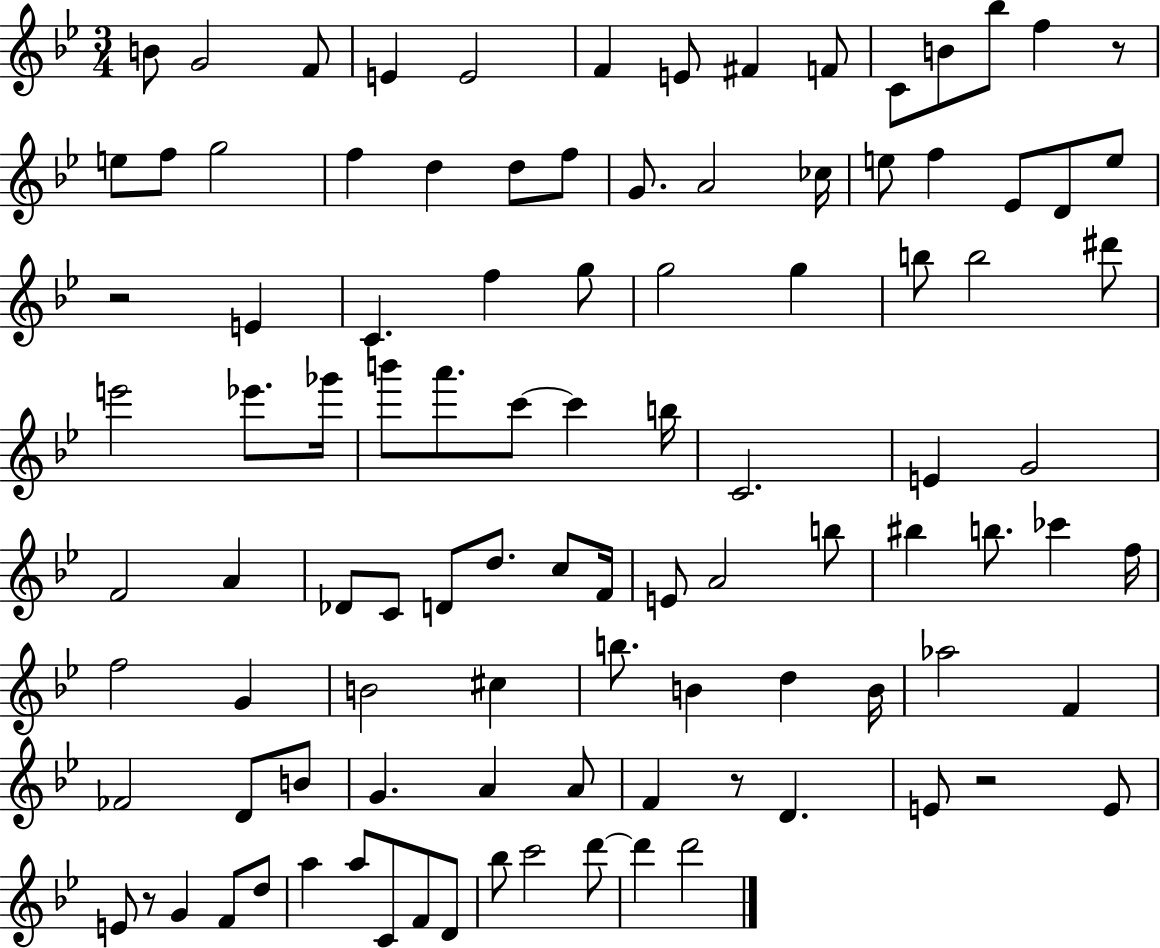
{
  \clef treble
  \numericTimeSignature
  \time 3/4
  \key bes \major
  b'8 g'2 f'8 | e'4 e'2 | f'4 e'8 fis'4 f'8 | c'8 b'8 bes''8 f''4 r8 | \break e''8 f''8 g''2 | f''4 d''4 d''8 f''8 | g'8. a'2 ces''16 | e''8 f''4 ees'8 d'8 e''8 | \break r2 e'4 | c'4. f''4 g''8 | g''2 g''4 | b''8 b''2 dis'''8 | \break e'''2 ees'''8. ges'''16 | b'''8 a'''8. c'''8~ c'''4 b''16 | c'2. | e'4 g'2 | \break f'2 a'4 | des'8 c'8 d'8 d''8. c''8 f'16 | e'8 a'2 b''8 | bis''4 b''8. ces'''4 f''16 | \break f''2 g'4 | b'2 cis''4 | b''8. b'4 d''4 b'16 | aes''2 f'4 | \break fes'2 d'8 b'8 | g'4. a'4 a'8 | f'4 r8 d'4. | e'8 r2 e'8 | \break e'8 r8 g'4 f'8 d''8 | a''4 a''8 c'8 f'8 d'8 | bes''8 c'''2 d'''8~ | d'''4 d'''2 | \break \bar "|."
}